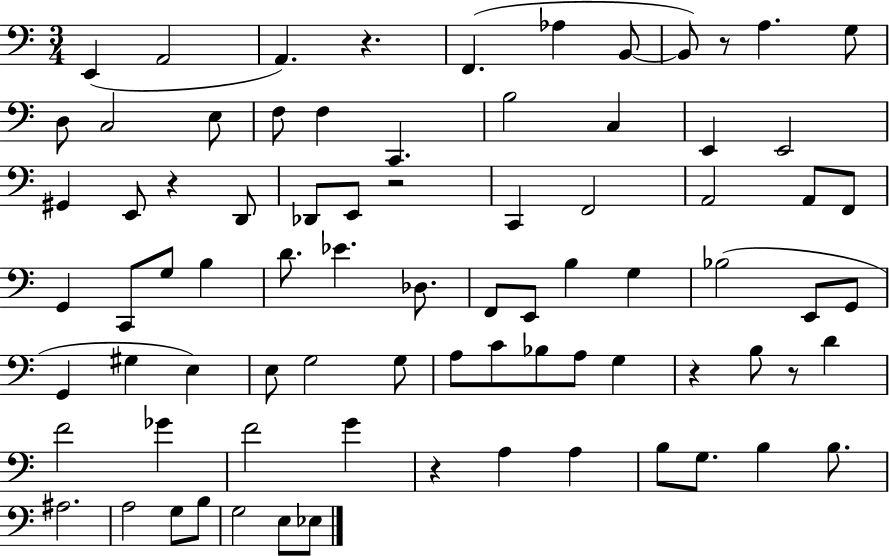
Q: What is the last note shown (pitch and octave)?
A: Eb3